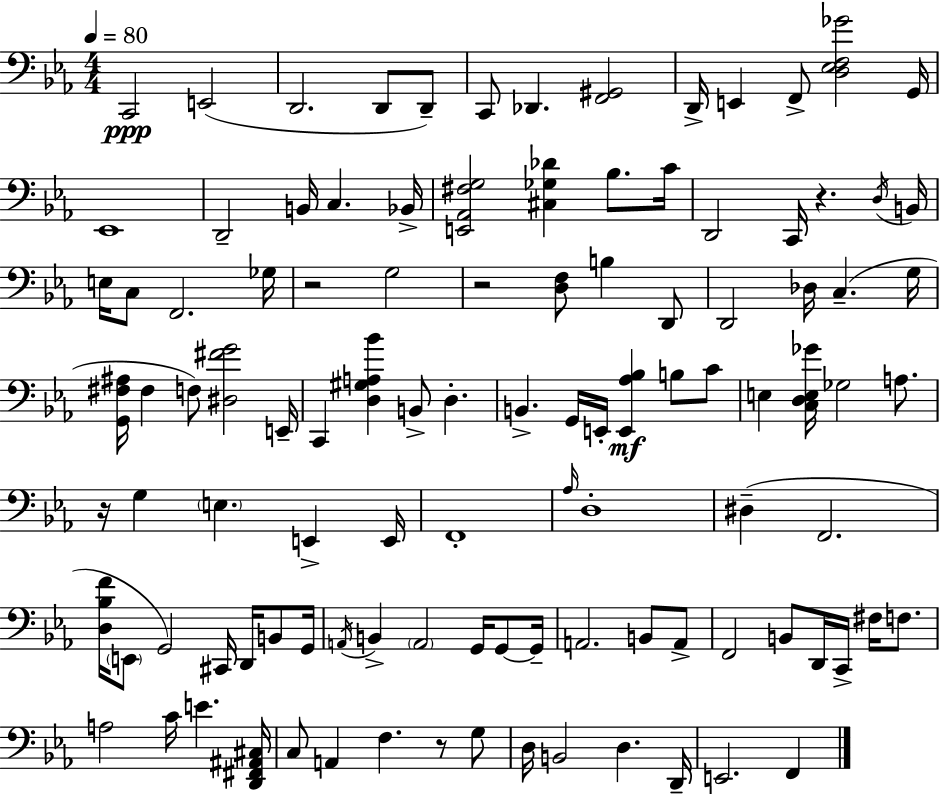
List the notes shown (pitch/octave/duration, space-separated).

C2/h E2/h D2/h. D2/e D2/e C2/e Db2/q. [F2,G#2]/h D2/s E2/q F2/e [D3,Eb3,F3,Gb4]/h G2/s Eb2/w D2/h B2/s C3/q. Bb2/s [E2,Ab2,F#3,G3]/h [C#3,Gb3,Db4]/q Bb3/e. C4/s D2/h C2/s R/q. {D3/s} B2/s E3/s C3/e F2/h. Gb3/s R/h G3/h R/h [D3,F3]/e B3/q D2/e D2/h Db3/s C3/q. G3/s [G2,F#3,A#3]/s F#3/q F3/e [D#3,F#4,G4]/h E2/s C2/q [D3,G#3,A3,Bb4]/q B2/e D3/q. B2/q. G2/s E2/s [E2,Ab3,Bb3]/q B3/e C4/e E3/q [C3,D3,E3,Gb4]/s Gb3/h A3/e. R/s G3/q E3/q. E2/q E2/s F2/w {Ab3/s} D3/w D#3/q F2/h. [D3,Bb3,F4]/s E2/e G2/h C#2/s D2/s B2/e G2/s {A2/s} B2/q A2/h G2/s G2/e G2/s A2/h. B2/e A2/e F2/h B2/e D2/s C2/s F#3/s F3/e. A3/h C4/s E4/q. [D2,F#2,A#2,C#3]/s C3/e A2/q F3/q. R/e G3/e D3/s B2/h D3/q. D2/s E2/h. F2/q